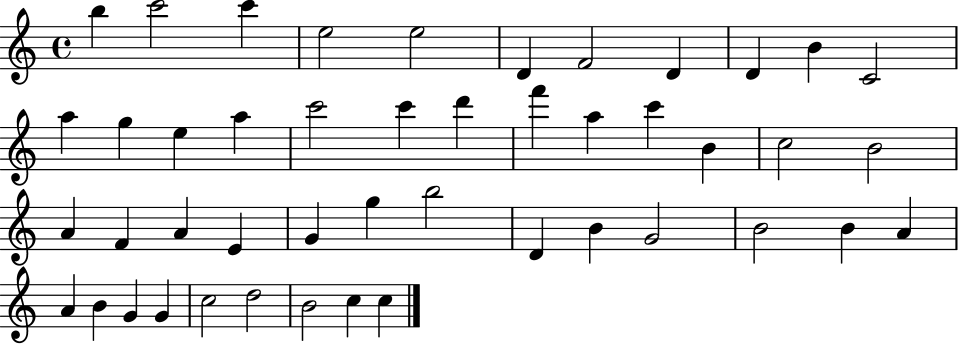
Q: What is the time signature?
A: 4/4